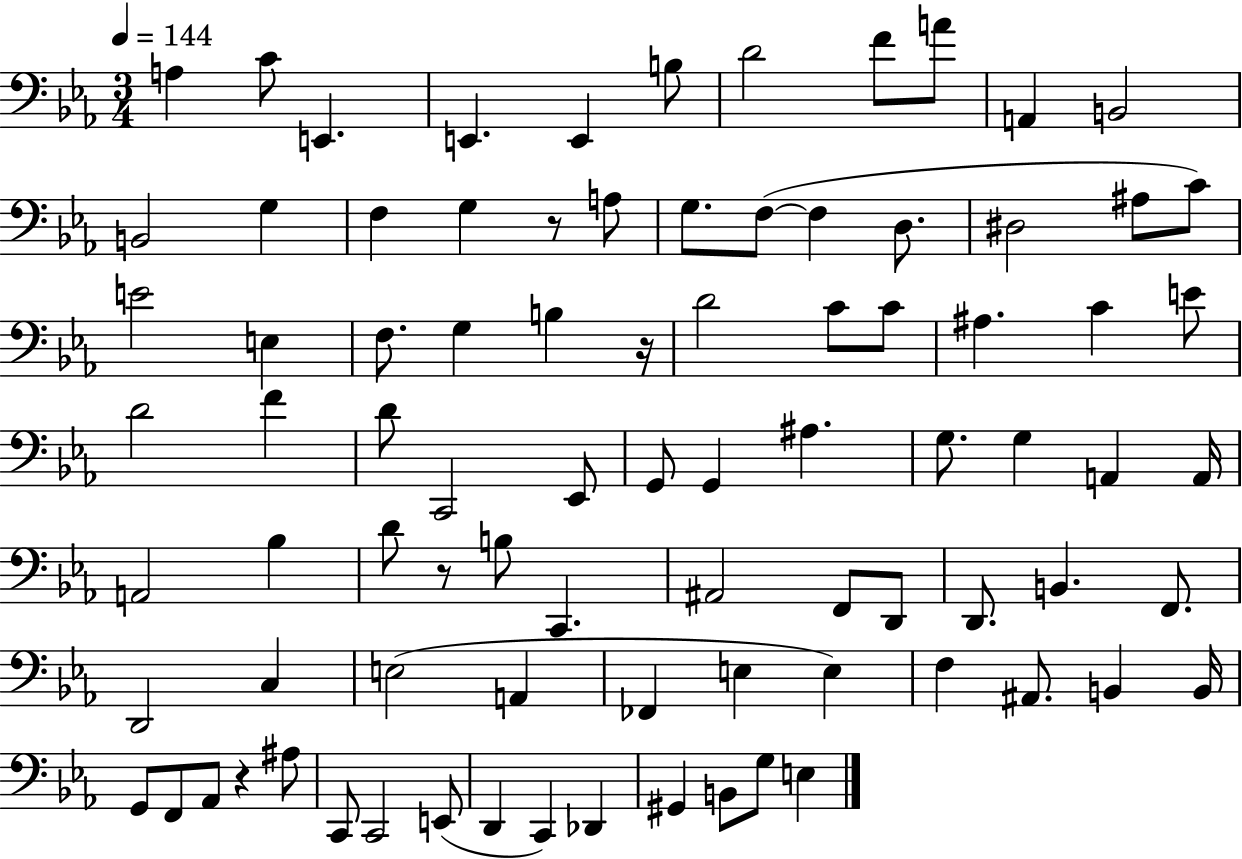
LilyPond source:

{
  \clef bass
  \numericTimeSignature
  \time 3/4
  \key ees \major
  \tempo 4 = 144
  a4 c'8 e,4. | e,4. e,4 b8 | d'2 f'8 a'8 | a,4 b,2 | \break b,2 g4 | f4 g4 r8 a8 | g8. f8~( f4 d8. | dis2 ais8 c'8) | \break e'2 e4 | f8. g4 b4 r16 | d'2 c'8 c'8 | ais4. c'4 e'8 | \break d'2 f'4 | d'8 c,2 ees,8 | g,8 g,4 ais4. | g8. g4 a,4 a,16 | \break a,2 bes4 | d'8 r8 b8 c,4. | ais,2 f,8 d,8 | d,8. b,4. f,8. | \break d,2 c4 | e2( a,4 | fes,4 e4 e4) | f4 ais,8. b,4 b,16 | \break g,8 f,8 aes,8 r4 ais8 | c,8 c,2 e,8( | d,4 c,4) des,4 | gis,4 b,8 g8 e4 | \break \bar "|."
}